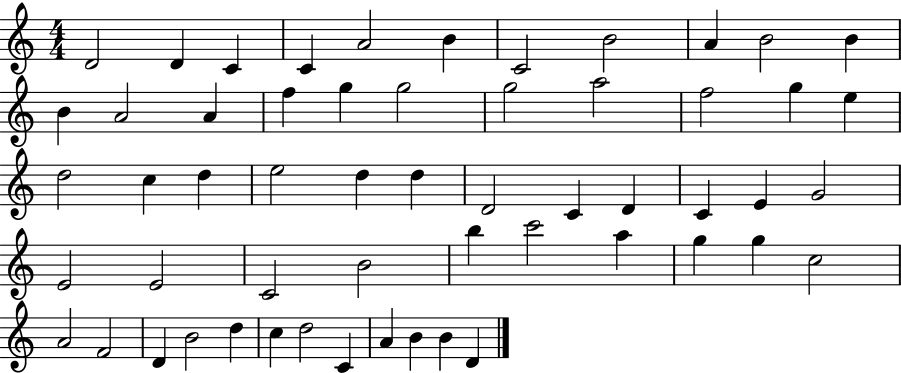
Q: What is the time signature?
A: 4/4